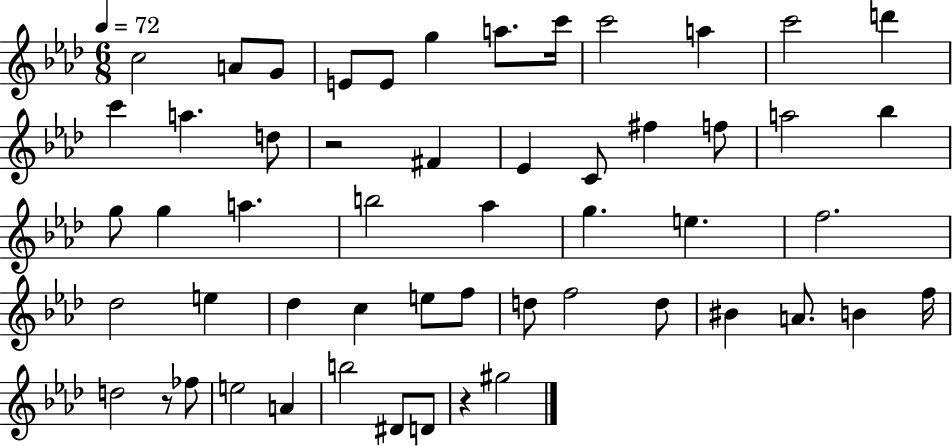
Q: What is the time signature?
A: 6/8